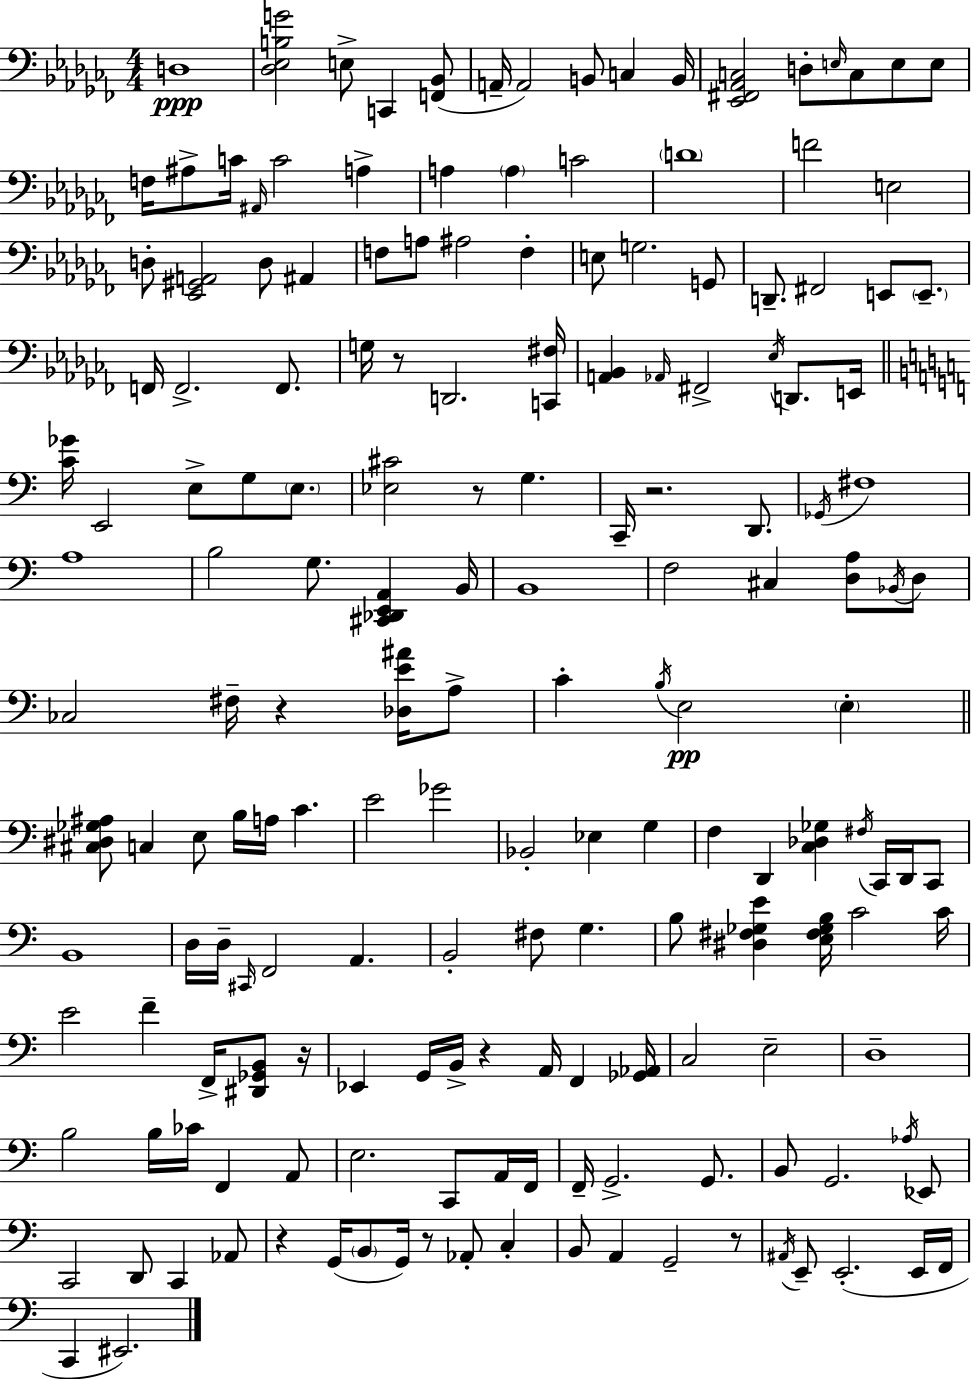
X:1
T:
M:4/4
L:1/8
K:Abm clef=bass
!ppp!=D,8 | [D,E,=B,=G]4 !accent!=E, =C,,2 ([=F,,_B,,] | !tenuto!=A,,/2 =A,,4) =B,, =C,2 =B,,/2 | [E,,^F,,A,,=C,]4 .=D, {=E,/2} =C, =E, =E, |
=F,/2 !accent!^A, =C/2 {^A,,/2} =C4 !accent!=A,2 | =A,2 =A,2 =C4 | =D8 | =F4 =E,4 |
.=D, [E,,^G,,=A,,]4 =D, ^A,,2 | =F, =A, ^A,4 .=F,2 | =E, =G,6 =G,, | !tenuto!=D,,3/2 ^F,,4 =E,, !tenuto!=E,,3/2 |
=F,,/2 !accent!=F,,6 =F,,3/2 | =G,/2 z =D,,6 [=C,,^F,]/2 | [=A,,B,,]2 {_A,,/2} !accent!^F,,4 {/E,/2} =D,,3/2 =E,,/2 ||
K:C clef=bass
[C_G]/2 E,,4 !accent!E, =G, E,3/2 | [_E,^C]4 z G,3 | !tenuto!C,,/2 z6 D,,3/2 | {/_G,,/2} ^F,8 |
A,8 | B,4 G,3/2 [^C,,_D,,E,,A,,]2 B,,/2 | B,,8 | F,4 ^C,2 [D,A,] {/_B,,/2} D, |
_C,4 !tenuto!^F,/2 z2 [_D,E^A]/2 !accent!=A, | .C2 {/B,/2} !pp!E,4 .E,2 ||
K:C clef=bass
[^C,^D,_G,^A,] =C,2 E, B,/2 =A,/2 =C3 | E4 _G4 | ._B,,4 _E,2 G,2 | F,2 D,,2 [C,_D,_G,]2 {/^F,/2} C,,/2 =D,,/2 C,, |
B,,8 | D,/2 !tenuto!D,/2 {^C,,/2} F,,4 A,,3 | .B,,4 ^F, G,3 | B, [^D,^F,_G,E]2 [E,^F,_G,B,]/2 C4 C/2 |
E4 !tenuto!F2 !accent!F,,/2 [^D,,_G,,B,,] z/2 | _E,,2 G,,/2 !accent!B,,/2 z2 A,,/2 F,,2 [_G,,_A,,]/2 | C,4 !tenuto!E,4 | !tenuto!D,8 |
B,4 B,/2 _C/2 F,,2 A,, | E,6 C,, A,,/2 F,,/2 | !tenuto!F,,/2 !accent!G,,6 G,,3/2 | B,, G,,6 {/_A,/2} _E,, |
C,,4 D,, C,,2 _A,, | z2 (G,,/2 B,, G,,/2) z ._A,, .C,2 | B,, A,,2 !tenuto!G,,4 z | {/^A,,/2} !tenuto!E,, (.E,,6 E,,/2 F,,/2 |
C,,2 ^E,,6) |]